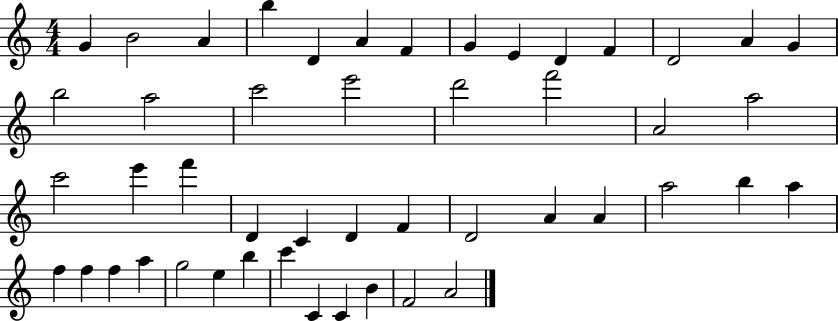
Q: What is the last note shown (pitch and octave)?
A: A4